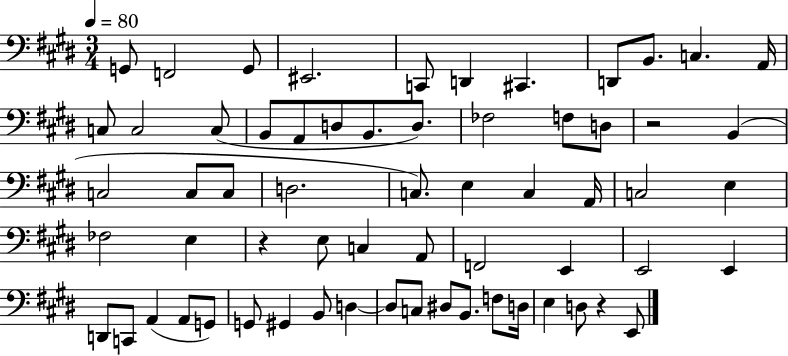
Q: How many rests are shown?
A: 3